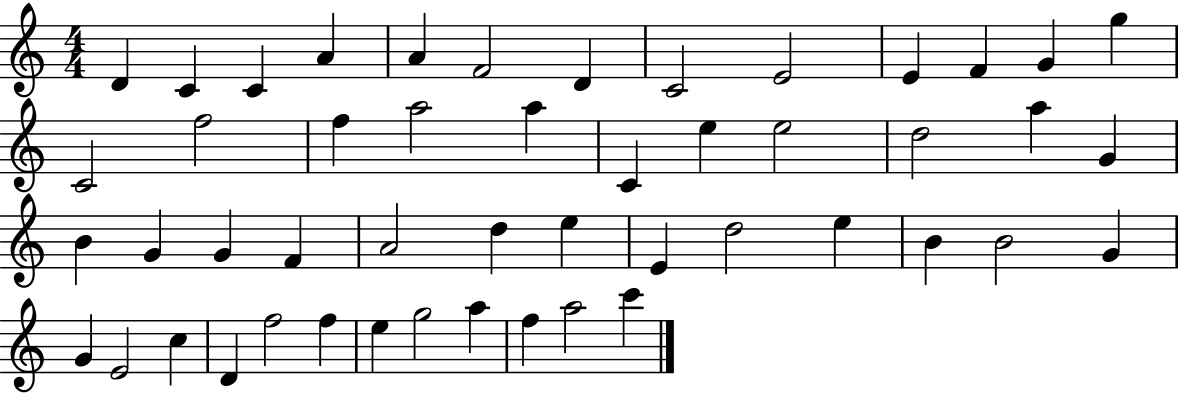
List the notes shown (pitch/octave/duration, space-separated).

D4/q C4/q C4/q A4/q A4/q F4/h D4/q C4/h E4/h E4/q F4/q G4/q G5/q C4/h F5/h F5/q A5/h A5/q C4/q E5/q E5/h D5/h A5/q G4/q B4/q G4/q G4/q F4/q A4/h D5/q E5/q E4/q D5/h E5/q B4/q B4/h G4/q G4/q E4/h C5/q D4/q F5/h F5/q E5/q G5/h A5/q F5/q A5/h C6/q